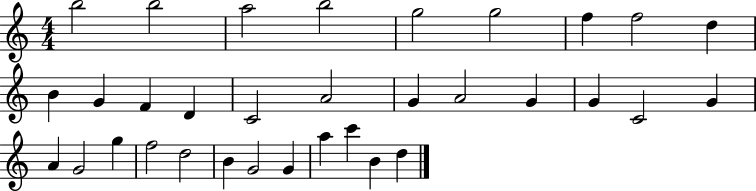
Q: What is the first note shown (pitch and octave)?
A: B5